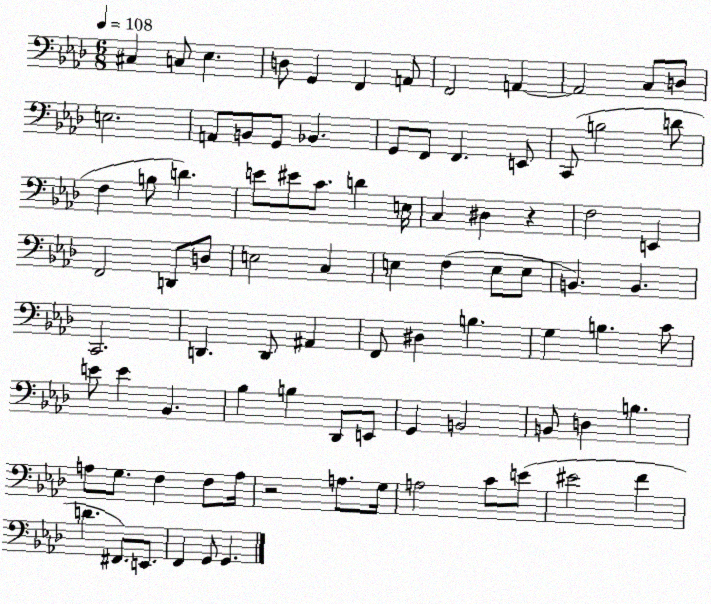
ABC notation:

X:1
T:
M:6/8
L:1/8
Q:1/4=108
K:Ab clef=bass
^C,2 =C, E,3 | =D, G,,2 F,,2 =A,, | F,,4 =A,,2- | =A,,4 C, =D, |
=E,6 | =A,, =B,, G,, _B,,3 | G,, F,, F,,3 =E,, | (C,, =B,4 =D |
F,2 =B, =D3) | =E ^E C3/2 =D2 =E,/2 | C,2 ^D,2 z2 | F,4 =E,,2 |
F,,4 =D,, =D, | =E,4 C,2 | =E,2 (F,2 =E, =E, | =B,,3) =B,,3 |
C,,6 | =D,,3 =D,, ^A,,2 | F,, ^D,2 =B,3 | G,2 =B,3 C |
=E =E2 B,,3 | B,2 =B,2 D,, =E,, | G,,2 =B,,4 | =B,, =D,2 =B,3 |
=A, G,3/2 F,2 F, =A,/2 | z4 =A,3/2 G,/2 | =A,4 C (=E | ^E4 F2 |
=D3 ^F,,3/2) =E,,3/2 | F,,2 G,, G,,3 |]